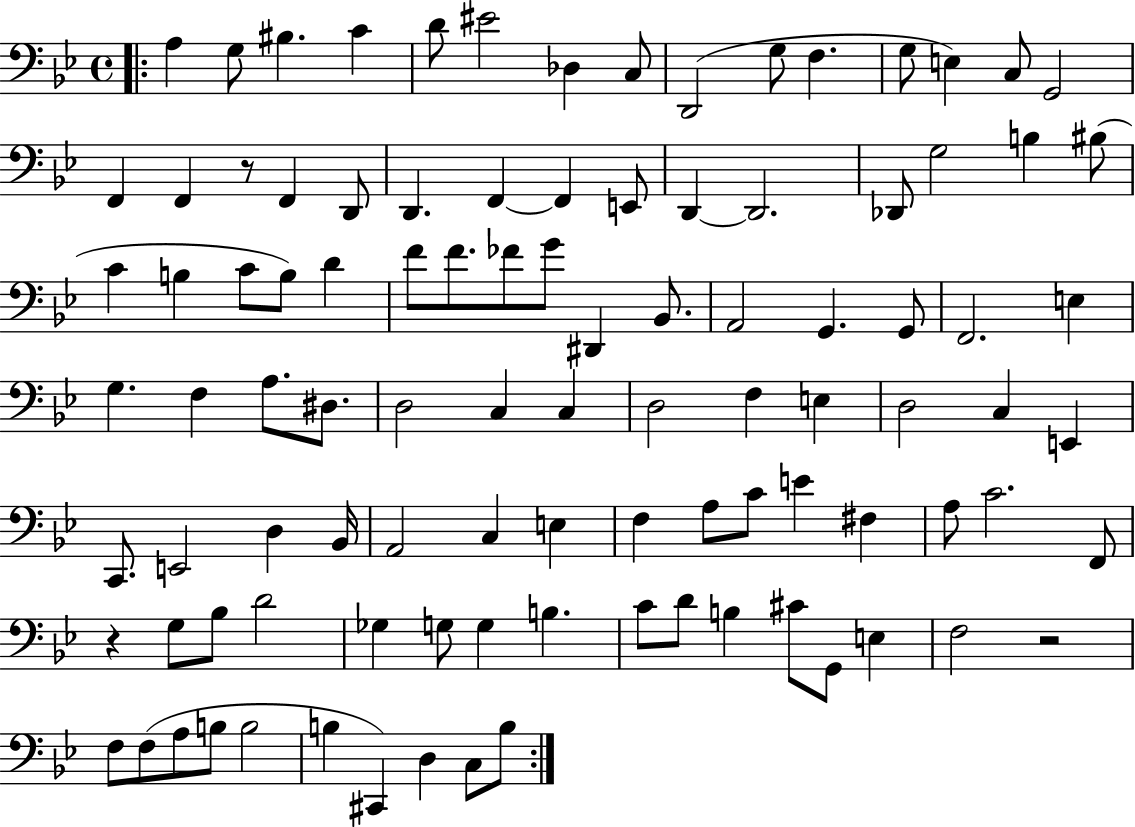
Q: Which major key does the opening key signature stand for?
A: Bb major